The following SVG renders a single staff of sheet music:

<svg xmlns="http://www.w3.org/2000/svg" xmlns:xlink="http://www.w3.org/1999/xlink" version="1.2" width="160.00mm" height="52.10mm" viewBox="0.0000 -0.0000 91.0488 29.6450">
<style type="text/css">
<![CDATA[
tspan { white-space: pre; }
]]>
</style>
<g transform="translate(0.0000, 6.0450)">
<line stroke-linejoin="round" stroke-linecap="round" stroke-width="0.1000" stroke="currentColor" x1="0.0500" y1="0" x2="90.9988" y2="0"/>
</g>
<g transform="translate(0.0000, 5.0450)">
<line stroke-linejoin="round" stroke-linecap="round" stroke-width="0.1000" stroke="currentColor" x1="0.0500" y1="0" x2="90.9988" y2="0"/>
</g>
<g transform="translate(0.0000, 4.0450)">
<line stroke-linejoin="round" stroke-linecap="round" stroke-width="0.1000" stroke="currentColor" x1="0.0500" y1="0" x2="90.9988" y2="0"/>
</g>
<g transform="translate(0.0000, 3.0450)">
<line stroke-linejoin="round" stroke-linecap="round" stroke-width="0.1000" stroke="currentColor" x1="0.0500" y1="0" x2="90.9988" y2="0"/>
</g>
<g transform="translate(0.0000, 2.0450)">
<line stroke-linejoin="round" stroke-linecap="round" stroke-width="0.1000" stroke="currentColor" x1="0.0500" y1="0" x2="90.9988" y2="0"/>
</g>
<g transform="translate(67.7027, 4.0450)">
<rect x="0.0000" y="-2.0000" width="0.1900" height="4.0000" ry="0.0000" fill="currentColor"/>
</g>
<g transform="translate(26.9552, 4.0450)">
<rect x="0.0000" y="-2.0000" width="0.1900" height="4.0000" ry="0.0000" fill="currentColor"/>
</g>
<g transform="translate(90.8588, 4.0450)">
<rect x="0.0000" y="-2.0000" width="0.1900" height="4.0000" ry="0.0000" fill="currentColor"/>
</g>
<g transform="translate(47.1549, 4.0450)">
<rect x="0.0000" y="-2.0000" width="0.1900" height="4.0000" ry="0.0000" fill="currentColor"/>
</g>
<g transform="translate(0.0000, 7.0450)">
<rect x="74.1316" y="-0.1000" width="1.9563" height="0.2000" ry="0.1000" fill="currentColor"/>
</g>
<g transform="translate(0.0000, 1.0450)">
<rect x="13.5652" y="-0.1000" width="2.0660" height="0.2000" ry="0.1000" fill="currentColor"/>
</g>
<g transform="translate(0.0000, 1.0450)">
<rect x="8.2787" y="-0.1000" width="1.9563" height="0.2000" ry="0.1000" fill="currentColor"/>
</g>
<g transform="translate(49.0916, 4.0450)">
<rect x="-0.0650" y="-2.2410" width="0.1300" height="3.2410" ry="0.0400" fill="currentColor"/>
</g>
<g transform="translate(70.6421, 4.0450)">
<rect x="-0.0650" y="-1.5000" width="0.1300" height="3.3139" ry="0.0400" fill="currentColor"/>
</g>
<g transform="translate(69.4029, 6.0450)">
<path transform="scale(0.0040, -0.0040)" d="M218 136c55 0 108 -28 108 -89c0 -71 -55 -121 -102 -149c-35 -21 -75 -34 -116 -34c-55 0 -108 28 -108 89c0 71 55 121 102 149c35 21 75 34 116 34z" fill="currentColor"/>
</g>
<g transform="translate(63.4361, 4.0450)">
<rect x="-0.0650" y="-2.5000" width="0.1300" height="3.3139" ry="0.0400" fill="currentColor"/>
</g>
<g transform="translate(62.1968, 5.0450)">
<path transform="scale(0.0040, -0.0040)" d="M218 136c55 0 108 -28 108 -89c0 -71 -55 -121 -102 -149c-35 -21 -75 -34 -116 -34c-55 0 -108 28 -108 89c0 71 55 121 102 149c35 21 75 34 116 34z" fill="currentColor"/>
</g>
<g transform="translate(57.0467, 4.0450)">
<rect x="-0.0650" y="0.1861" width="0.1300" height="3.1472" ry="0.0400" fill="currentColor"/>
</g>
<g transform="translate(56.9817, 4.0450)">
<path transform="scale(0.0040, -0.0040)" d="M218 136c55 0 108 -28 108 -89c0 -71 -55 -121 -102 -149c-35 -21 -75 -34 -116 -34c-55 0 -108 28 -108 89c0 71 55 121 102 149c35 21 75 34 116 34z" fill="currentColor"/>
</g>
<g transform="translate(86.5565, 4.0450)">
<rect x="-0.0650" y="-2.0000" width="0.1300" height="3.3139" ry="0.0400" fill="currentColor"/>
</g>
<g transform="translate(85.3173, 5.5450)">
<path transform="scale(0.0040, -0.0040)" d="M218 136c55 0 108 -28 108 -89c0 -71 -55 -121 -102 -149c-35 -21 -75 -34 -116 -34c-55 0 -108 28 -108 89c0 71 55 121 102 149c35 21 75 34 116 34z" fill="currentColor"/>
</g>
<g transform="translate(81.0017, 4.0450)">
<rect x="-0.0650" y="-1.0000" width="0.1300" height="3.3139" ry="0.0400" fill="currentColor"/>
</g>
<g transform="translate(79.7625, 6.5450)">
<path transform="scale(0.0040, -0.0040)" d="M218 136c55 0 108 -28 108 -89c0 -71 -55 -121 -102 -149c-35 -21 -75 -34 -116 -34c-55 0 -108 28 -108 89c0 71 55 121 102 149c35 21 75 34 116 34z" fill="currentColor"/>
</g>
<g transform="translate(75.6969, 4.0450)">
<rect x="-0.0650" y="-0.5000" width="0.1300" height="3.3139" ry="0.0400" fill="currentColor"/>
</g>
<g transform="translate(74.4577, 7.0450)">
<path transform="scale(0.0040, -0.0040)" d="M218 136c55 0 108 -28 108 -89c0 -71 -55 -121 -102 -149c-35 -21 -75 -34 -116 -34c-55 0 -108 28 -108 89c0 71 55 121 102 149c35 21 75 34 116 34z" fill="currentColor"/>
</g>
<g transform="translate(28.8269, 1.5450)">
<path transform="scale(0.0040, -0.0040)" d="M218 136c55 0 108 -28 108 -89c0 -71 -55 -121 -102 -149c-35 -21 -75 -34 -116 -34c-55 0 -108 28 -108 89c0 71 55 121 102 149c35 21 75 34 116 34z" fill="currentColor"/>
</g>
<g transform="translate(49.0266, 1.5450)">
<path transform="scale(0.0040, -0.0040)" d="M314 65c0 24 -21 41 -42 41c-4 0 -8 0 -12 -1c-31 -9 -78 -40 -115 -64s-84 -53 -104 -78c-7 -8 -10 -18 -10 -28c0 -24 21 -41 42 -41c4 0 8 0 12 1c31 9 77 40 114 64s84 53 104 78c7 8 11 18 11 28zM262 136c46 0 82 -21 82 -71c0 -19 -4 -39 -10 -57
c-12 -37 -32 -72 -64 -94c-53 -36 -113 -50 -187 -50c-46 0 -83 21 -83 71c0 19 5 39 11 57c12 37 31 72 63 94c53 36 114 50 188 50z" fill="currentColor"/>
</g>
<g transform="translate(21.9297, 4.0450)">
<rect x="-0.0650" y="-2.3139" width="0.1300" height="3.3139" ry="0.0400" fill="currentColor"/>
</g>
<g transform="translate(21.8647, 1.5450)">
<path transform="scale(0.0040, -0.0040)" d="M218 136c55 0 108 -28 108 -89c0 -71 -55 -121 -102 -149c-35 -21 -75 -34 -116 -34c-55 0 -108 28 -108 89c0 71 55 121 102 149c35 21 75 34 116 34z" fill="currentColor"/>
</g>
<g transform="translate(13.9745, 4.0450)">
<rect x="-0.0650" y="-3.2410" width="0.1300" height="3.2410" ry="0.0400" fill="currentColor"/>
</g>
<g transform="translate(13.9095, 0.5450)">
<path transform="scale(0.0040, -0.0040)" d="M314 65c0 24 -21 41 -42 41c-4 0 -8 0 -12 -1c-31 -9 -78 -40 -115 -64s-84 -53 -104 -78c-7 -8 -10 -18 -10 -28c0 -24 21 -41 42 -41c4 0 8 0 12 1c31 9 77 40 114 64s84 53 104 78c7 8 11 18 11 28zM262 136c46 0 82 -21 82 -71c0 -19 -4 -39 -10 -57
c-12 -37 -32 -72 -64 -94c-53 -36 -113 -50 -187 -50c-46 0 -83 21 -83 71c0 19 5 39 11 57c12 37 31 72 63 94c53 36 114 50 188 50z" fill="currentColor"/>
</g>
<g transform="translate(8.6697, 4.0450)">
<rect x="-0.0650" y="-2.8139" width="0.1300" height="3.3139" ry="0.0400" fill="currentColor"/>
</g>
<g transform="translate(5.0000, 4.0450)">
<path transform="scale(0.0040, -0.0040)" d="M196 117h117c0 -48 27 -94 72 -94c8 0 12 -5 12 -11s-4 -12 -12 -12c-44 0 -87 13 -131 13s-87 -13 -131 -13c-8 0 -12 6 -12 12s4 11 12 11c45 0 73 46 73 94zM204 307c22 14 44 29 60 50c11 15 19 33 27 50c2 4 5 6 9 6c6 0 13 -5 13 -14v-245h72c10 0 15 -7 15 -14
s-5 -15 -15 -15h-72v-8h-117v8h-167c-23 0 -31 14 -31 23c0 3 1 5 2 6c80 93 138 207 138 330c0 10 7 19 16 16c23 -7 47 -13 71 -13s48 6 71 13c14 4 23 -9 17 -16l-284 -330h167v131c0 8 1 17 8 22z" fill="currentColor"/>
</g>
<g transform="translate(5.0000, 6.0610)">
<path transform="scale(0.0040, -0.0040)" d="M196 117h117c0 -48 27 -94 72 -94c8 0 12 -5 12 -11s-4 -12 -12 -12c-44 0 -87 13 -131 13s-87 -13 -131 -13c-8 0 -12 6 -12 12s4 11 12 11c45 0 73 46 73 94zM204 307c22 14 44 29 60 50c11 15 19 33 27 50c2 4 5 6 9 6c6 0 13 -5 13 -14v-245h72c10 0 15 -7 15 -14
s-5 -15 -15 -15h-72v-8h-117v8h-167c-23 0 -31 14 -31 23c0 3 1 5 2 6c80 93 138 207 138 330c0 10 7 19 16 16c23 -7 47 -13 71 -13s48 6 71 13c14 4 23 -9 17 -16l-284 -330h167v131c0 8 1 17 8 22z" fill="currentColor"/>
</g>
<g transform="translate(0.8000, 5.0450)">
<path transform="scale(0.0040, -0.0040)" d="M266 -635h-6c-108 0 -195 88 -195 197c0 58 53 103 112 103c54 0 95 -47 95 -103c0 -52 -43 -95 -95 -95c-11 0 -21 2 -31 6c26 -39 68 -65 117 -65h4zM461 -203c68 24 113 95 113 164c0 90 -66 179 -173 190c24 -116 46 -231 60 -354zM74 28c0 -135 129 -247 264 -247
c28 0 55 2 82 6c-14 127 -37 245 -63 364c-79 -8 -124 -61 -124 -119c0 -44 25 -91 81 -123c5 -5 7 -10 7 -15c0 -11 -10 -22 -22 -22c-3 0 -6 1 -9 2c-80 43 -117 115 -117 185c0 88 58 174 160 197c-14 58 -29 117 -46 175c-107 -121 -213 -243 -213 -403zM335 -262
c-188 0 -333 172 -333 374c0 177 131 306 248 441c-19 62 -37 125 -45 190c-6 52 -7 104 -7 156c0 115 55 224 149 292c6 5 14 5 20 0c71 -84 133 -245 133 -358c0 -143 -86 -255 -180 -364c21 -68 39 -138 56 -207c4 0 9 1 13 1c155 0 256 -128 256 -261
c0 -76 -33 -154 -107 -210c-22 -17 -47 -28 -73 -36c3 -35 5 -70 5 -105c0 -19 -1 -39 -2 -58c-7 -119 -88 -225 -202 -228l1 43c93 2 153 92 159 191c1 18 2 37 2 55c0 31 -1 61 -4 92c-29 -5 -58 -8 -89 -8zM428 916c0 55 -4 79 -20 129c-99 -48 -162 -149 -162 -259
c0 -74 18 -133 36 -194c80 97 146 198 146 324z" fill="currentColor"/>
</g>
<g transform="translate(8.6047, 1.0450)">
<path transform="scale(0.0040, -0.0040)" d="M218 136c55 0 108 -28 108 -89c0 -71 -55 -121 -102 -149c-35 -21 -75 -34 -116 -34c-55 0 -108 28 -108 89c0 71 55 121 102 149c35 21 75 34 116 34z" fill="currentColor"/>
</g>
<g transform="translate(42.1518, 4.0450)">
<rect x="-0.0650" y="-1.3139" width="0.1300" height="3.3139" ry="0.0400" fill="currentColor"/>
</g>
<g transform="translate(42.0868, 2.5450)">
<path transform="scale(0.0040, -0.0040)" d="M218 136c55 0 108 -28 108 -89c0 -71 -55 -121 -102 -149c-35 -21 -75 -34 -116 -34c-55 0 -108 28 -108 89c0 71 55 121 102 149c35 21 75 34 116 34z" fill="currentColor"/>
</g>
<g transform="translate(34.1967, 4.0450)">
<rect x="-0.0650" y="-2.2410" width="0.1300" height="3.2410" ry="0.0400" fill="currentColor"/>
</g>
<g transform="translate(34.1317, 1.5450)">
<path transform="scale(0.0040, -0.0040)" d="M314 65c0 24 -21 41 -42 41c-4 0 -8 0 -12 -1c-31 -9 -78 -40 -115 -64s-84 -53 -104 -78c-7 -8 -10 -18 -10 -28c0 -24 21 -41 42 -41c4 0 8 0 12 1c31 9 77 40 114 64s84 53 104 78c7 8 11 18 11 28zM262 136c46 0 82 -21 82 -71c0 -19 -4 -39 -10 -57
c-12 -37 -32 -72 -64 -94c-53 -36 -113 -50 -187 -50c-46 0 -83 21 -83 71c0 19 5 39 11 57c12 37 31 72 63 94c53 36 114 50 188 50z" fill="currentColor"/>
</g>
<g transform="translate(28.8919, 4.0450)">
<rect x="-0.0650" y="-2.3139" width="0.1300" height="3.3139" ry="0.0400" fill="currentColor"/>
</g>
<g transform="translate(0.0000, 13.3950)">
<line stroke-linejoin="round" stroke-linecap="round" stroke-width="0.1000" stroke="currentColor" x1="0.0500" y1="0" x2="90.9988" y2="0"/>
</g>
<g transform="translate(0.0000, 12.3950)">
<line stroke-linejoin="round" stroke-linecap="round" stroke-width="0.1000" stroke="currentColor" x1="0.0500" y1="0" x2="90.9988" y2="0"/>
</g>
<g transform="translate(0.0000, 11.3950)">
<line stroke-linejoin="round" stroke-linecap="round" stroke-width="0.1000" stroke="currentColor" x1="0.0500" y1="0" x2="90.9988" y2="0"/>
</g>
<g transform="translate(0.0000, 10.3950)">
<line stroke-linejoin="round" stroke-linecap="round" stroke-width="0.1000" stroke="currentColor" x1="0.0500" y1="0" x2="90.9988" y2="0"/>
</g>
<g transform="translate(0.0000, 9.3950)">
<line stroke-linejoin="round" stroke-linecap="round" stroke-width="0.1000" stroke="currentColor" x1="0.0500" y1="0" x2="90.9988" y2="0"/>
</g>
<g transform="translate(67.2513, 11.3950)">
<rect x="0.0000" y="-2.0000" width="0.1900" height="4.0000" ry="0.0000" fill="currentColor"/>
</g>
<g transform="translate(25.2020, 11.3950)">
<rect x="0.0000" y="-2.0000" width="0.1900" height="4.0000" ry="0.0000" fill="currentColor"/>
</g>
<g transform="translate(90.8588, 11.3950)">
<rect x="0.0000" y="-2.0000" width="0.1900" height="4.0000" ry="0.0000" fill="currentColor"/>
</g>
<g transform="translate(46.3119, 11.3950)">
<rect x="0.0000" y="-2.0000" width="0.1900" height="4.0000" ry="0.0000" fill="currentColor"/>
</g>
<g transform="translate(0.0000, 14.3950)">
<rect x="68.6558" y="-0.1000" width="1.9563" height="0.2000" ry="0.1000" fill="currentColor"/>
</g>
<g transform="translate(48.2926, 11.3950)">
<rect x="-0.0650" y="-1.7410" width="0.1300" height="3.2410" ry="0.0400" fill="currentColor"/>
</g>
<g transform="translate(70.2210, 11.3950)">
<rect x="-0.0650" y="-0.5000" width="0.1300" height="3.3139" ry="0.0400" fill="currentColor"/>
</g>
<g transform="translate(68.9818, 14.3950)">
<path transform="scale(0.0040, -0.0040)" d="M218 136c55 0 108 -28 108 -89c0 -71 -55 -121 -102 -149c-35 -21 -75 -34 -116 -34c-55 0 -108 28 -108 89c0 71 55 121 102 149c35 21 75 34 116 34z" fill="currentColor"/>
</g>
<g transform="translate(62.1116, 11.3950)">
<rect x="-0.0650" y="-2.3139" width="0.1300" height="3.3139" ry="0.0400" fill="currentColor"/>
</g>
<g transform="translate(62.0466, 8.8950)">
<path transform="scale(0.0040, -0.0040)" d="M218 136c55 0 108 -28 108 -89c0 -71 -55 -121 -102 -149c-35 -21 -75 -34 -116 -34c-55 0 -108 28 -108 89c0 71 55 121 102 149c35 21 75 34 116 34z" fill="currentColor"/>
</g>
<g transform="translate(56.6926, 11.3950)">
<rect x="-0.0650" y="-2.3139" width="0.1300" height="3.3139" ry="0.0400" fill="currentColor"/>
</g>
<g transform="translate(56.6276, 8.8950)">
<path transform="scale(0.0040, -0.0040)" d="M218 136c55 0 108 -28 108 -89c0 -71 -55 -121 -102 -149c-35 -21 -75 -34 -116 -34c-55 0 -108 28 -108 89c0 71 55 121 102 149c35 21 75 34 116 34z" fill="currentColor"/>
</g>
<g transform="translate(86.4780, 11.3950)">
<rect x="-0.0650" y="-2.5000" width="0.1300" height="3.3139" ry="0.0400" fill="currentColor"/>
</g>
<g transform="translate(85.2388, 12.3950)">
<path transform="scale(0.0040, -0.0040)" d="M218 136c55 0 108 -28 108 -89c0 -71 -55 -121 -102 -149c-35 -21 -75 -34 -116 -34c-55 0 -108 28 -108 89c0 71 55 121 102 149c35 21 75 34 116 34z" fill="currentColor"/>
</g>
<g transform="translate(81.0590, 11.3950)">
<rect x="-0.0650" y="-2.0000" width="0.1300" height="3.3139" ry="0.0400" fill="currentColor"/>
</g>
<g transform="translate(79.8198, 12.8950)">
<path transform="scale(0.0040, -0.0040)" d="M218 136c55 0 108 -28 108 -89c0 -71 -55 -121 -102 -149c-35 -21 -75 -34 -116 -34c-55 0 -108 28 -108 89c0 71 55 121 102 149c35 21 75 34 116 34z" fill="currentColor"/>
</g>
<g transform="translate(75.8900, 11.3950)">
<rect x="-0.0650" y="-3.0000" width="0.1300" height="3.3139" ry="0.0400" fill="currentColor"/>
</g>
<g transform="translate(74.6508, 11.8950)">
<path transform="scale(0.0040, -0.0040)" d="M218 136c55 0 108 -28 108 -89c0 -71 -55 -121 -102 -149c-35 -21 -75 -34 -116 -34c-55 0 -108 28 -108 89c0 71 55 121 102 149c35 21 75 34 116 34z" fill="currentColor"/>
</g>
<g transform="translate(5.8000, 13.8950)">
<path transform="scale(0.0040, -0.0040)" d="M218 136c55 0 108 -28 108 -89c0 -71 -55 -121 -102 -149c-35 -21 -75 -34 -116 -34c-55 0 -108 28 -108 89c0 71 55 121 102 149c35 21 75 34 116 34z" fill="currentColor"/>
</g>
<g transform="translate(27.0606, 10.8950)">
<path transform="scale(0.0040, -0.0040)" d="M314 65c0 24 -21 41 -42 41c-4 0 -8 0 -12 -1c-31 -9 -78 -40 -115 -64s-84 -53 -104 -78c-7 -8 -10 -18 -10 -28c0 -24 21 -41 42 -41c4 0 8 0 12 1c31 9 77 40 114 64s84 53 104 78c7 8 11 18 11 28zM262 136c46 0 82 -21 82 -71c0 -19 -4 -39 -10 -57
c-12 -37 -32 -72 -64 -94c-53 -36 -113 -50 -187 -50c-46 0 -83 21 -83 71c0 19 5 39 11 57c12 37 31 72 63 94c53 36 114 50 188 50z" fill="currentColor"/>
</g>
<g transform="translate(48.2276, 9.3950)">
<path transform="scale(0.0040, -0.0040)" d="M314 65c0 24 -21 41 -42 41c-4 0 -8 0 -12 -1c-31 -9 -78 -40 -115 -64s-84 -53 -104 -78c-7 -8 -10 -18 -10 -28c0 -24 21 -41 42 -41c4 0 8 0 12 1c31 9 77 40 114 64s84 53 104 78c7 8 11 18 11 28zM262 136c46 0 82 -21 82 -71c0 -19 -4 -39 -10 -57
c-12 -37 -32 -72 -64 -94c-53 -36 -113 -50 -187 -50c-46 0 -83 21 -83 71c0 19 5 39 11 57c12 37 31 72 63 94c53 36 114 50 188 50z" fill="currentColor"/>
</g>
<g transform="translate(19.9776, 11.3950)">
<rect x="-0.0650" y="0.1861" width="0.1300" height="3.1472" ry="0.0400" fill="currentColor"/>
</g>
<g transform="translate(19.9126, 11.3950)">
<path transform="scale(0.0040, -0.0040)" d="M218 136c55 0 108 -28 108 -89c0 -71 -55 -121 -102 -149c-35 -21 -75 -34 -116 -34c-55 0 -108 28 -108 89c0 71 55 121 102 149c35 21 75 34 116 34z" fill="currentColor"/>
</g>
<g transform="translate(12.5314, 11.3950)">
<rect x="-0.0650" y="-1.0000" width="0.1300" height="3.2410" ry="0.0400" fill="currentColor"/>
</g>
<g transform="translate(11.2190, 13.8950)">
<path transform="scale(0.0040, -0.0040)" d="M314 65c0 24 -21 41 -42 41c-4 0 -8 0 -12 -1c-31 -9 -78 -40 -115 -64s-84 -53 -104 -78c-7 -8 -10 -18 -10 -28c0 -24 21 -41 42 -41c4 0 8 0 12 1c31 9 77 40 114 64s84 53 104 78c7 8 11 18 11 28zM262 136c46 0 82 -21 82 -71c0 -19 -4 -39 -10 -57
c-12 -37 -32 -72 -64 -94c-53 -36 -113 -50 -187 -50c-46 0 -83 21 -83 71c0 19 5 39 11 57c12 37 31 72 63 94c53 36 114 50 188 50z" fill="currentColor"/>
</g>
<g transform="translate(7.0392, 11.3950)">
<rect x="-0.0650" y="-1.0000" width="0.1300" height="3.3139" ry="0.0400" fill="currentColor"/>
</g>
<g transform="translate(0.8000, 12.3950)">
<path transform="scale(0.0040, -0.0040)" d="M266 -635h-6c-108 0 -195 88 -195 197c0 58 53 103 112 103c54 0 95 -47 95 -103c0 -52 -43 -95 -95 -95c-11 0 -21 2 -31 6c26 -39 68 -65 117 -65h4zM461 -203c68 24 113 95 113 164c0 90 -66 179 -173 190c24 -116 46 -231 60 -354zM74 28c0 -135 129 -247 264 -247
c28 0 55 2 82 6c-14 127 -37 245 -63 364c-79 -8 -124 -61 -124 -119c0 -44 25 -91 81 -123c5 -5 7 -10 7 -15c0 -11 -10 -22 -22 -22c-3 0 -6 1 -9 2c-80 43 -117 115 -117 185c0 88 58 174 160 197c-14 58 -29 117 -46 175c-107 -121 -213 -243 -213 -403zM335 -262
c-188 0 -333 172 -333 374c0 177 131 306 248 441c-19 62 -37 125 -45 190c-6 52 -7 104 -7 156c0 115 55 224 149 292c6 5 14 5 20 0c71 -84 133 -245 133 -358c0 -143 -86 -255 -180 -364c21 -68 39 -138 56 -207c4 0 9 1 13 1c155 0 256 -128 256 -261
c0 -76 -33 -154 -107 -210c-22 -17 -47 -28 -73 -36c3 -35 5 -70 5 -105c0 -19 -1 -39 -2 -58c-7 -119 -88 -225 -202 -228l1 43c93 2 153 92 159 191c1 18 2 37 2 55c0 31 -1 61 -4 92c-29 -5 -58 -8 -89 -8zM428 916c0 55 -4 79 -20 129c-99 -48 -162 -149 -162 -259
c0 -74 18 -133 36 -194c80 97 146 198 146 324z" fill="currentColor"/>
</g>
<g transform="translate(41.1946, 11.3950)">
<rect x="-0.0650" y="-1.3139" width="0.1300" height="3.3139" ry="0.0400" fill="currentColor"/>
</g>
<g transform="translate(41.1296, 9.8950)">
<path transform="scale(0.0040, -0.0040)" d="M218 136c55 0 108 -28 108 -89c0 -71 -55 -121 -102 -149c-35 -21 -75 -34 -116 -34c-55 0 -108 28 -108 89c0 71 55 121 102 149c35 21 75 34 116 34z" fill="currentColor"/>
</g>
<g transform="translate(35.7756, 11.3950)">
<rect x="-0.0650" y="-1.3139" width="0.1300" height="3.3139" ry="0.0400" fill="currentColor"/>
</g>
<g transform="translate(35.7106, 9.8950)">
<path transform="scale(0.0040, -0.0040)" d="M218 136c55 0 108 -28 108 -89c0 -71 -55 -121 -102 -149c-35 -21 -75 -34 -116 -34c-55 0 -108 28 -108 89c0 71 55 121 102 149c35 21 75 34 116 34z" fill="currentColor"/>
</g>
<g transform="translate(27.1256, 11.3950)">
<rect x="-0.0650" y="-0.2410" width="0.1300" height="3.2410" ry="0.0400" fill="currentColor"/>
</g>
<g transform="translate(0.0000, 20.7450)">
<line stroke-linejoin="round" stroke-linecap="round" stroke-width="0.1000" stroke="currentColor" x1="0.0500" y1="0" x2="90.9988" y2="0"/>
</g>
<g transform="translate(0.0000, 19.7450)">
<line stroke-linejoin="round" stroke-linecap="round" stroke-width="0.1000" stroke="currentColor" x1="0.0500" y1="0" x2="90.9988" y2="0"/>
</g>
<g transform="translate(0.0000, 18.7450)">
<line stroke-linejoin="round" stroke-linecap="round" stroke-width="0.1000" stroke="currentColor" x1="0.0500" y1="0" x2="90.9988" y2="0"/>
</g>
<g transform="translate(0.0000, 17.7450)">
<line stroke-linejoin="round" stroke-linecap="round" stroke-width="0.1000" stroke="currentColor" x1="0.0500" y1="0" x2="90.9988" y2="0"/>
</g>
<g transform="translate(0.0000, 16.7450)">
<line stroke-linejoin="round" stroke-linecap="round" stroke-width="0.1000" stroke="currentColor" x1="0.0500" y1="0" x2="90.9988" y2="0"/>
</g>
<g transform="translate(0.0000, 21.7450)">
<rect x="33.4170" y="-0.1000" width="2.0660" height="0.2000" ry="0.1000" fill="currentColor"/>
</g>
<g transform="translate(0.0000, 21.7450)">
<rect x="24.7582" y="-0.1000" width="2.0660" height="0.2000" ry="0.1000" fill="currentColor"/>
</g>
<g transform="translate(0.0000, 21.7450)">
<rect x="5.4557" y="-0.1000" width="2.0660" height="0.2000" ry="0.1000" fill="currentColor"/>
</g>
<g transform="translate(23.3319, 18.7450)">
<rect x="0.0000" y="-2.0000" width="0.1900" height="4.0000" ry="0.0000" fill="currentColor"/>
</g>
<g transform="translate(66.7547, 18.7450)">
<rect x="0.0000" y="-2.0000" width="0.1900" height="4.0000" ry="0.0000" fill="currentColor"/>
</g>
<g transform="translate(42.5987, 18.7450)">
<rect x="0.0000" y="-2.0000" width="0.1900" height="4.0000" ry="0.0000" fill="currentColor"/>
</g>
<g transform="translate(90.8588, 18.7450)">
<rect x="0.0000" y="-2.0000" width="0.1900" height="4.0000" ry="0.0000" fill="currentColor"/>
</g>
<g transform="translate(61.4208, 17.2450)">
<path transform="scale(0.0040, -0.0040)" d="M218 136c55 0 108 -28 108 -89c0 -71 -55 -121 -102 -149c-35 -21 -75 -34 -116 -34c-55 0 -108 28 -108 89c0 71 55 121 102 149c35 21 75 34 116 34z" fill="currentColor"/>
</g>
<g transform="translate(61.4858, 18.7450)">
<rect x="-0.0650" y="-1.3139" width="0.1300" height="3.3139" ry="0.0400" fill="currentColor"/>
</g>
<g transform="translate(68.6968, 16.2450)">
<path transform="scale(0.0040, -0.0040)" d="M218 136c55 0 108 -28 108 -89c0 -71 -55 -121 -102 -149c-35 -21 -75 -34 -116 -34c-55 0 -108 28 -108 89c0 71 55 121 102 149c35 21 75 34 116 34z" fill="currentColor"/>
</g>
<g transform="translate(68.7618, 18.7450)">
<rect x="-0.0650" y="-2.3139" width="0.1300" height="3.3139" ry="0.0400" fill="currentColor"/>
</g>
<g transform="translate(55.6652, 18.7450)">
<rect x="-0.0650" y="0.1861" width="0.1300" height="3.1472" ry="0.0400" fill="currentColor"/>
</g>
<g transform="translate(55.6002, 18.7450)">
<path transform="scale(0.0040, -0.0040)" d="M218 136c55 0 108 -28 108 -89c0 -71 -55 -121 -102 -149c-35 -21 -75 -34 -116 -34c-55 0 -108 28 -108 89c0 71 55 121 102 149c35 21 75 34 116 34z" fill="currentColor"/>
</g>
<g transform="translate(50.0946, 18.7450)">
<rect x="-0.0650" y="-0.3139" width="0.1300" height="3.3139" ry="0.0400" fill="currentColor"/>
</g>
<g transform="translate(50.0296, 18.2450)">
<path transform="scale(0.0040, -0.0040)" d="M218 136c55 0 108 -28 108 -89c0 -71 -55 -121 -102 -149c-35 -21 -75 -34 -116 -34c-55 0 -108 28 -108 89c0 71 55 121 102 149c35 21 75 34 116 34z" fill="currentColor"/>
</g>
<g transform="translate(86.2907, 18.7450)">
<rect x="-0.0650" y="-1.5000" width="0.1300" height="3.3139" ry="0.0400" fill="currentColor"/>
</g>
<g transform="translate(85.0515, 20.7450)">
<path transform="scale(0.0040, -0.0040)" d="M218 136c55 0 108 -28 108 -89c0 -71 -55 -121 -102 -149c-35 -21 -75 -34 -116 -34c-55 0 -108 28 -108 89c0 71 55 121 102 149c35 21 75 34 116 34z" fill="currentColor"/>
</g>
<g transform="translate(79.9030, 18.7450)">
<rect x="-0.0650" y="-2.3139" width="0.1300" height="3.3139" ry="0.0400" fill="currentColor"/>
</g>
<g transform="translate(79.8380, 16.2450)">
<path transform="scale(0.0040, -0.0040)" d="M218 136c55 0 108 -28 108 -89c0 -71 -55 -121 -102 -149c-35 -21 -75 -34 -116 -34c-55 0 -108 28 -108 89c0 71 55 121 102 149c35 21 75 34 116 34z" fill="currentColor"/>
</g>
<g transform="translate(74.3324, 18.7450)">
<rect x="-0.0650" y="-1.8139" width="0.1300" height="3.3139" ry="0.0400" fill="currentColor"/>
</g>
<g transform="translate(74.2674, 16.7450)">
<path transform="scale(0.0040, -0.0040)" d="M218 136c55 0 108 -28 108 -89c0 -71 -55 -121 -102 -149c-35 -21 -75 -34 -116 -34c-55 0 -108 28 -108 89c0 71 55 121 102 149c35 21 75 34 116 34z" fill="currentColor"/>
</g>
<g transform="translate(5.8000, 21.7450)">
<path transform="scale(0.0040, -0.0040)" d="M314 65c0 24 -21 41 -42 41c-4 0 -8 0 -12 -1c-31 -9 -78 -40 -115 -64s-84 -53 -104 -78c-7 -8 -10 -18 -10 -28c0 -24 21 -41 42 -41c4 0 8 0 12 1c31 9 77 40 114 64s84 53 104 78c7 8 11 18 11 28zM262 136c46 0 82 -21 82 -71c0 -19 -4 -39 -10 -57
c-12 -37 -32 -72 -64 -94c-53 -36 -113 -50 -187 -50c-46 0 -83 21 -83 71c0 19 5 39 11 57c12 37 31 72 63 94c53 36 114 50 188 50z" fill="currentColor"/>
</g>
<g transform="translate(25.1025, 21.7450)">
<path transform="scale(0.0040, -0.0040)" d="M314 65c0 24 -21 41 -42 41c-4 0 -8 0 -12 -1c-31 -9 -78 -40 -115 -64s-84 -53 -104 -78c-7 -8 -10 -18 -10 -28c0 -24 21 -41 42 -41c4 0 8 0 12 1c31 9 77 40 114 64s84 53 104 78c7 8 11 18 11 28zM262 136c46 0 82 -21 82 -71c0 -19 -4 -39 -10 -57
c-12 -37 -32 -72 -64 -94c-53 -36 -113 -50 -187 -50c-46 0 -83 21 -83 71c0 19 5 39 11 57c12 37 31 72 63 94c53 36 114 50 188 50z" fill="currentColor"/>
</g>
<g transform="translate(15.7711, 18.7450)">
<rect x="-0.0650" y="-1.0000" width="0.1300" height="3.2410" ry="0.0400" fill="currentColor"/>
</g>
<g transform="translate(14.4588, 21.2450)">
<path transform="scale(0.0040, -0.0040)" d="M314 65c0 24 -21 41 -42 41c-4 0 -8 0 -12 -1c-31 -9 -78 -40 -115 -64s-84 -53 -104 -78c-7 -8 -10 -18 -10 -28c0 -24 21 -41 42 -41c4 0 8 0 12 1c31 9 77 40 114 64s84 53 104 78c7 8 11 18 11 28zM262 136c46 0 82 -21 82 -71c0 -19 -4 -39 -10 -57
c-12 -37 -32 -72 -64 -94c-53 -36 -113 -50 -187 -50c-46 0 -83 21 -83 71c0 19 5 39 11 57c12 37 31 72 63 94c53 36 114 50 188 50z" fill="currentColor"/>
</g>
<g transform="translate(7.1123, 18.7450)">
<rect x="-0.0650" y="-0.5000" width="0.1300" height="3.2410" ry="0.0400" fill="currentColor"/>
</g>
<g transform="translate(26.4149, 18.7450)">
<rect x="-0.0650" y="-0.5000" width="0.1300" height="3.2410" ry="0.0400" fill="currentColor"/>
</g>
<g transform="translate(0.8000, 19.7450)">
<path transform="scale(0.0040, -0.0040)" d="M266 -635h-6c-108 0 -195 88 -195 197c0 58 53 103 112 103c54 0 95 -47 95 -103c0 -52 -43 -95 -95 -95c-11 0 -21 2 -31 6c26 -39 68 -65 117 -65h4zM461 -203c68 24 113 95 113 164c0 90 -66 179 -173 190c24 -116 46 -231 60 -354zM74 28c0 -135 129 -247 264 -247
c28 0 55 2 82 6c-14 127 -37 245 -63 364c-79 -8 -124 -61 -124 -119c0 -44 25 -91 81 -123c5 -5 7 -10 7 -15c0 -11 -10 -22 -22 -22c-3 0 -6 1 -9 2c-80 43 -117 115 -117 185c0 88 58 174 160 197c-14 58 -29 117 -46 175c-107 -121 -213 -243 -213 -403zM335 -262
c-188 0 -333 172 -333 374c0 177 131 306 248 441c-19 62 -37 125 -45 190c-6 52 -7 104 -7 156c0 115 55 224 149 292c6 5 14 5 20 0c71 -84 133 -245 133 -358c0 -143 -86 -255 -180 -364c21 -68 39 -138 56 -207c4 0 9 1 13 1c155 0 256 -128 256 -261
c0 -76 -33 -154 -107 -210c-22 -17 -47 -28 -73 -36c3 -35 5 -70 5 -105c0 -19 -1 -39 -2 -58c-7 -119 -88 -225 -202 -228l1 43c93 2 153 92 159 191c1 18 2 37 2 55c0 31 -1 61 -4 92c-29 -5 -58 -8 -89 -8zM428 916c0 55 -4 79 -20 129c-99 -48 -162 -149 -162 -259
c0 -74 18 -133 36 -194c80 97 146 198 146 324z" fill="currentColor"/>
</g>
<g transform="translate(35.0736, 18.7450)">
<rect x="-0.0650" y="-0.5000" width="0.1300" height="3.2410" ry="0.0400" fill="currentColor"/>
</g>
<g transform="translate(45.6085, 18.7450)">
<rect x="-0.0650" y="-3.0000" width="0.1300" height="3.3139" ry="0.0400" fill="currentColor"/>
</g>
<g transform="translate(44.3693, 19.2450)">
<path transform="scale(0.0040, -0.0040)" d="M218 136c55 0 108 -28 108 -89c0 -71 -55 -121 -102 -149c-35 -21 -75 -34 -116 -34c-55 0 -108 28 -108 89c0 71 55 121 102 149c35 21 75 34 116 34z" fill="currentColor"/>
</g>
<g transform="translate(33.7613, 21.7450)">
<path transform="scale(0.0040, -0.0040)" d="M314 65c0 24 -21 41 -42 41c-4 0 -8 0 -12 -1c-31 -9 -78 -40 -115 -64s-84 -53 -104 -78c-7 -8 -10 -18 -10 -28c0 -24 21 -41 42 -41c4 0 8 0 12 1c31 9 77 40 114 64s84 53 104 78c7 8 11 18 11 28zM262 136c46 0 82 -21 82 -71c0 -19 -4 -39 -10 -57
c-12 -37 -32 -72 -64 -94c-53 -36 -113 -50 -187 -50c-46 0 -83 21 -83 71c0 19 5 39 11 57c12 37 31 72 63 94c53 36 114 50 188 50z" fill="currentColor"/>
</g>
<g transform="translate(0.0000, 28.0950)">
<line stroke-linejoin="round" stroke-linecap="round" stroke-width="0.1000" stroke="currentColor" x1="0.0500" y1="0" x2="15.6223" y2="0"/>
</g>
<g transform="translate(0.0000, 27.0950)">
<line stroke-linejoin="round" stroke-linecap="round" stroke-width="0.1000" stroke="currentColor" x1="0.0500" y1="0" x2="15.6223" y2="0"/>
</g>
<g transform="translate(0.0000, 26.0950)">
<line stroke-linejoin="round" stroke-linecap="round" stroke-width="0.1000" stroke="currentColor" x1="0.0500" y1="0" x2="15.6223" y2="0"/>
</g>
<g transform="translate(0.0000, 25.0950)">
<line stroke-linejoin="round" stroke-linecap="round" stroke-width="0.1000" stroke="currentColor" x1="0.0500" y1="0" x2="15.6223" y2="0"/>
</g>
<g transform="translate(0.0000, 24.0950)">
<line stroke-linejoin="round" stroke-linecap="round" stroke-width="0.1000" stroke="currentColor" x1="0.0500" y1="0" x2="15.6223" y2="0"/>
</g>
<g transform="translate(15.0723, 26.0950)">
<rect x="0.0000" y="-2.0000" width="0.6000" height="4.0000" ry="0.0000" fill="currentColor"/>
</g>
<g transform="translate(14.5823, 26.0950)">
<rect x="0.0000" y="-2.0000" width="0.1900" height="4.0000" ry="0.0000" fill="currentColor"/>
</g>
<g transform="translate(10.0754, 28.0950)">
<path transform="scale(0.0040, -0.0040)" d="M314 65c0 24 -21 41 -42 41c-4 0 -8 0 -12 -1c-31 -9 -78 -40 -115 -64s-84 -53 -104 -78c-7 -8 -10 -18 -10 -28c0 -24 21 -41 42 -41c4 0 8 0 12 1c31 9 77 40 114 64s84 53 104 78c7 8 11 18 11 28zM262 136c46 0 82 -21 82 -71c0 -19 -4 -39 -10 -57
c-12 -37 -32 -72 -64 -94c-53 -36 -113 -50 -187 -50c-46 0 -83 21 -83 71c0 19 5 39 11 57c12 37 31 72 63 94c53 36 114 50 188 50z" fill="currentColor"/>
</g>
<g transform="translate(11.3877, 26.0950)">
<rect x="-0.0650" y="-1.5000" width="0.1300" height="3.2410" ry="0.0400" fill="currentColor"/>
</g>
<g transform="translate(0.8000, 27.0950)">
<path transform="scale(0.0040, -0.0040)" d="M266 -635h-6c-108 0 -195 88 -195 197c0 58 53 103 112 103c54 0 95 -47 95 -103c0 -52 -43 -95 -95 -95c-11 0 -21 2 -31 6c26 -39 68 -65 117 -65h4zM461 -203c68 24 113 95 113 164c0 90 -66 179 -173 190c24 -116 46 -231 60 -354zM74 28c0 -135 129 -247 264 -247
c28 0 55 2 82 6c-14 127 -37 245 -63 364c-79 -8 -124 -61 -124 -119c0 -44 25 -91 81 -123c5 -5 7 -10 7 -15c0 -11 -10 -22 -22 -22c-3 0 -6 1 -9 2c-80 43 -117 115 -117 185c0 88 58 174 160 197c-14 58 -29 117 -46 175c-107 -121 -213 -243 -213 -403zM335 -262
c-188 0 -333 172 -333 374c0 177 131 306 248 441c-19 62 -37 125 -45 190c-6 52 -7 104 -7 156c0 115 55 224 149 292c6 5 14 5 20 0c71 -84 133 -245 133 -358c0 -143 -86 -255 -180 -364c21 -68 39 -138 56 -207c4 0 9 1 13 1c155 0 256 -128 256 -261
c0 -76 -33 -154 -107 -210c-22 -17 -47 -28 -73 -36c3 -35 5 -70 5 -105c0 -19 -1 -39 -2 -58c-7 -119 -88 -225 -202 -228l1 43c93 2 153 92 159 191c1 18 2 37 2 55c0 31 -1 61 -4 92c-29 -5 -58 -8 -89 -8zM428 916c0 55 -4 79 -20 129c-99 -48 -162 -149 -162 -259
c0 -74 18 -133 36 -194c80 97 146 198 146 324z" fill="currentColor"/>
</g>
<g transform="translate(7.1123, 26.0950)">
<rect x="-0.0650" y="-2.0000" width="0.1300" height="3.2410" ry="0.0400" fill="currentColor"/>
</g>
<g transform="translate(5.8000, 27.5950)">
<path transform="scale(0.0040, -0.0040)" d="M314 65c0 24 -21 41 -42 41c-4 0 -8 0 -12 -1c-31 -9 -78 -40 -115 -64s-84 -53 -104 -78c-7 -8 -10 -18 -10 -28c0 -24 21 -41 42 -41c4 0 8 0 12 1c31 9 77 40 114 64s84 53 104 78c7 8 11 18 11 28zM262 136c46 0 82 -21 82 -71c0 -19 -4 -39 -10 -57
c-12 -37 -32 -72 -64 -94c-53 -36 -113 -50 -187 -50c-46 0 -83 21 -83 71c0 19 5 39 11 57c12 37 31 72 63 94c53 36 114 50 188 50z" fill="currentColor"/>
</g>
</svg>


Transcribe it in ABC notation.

X:1
T:
M:4/4
L:1/8
K:C
a2 b4 g2 | g2 g4 e2 | g4 B2 G2 | E2 C2 D2 F2 |
D2 D4 B2 | c4 e2 e2 | f4 g2 g2 | C2 A2 F2 G2 |
C4 D4 | C4 C4 | A2 c2 B2 e2 | g2 f2 g2 E2 |
F4 E4 |]